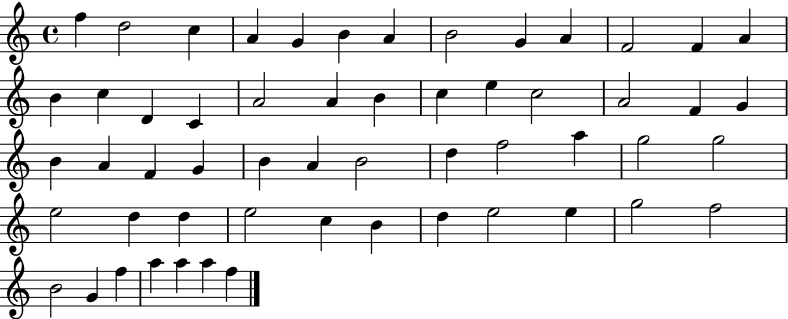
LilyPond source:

{
  \clef treble
  \time 4/4
  \defaultTimeSignature
  \key c \major
  f''4 d''2 c''4 | a'4 g'4 b'4 a'4 | b'2 g'4 a'4 | f'2 f'4 a'4 | \break b'4 c''4 d'4 c'4 | a'2 a'4 b'4 | c''4 e''4 c''2 | a'2 f'4 g'4 | \break b'4 a'4 f'4 g'4 | b'4 a'4 b'2 | d''4 f''2 a''4 | g''2 g''2 | \break e''2 d''4 d''4 | e''2 c''4 b'4 | d''4 e''2 e''4 | g''2 f''2 | \break b'2 g'4 f''4 | a''4 a''4 a''4 f''4 | \bar "|."
}